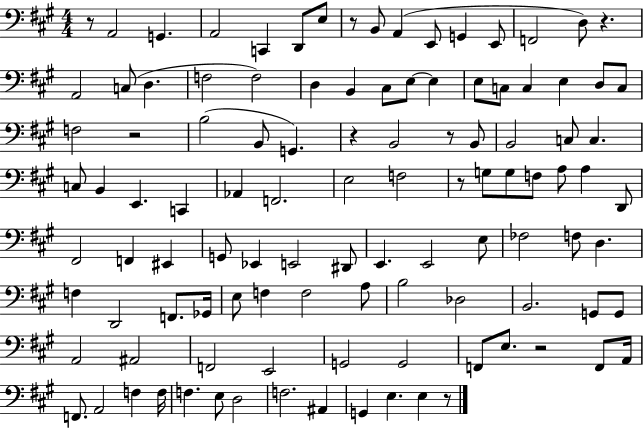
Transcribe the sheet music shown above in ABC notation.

X:1
T:
M:4/4
L:1/8
K:A clef=bass
z A,,4 =G,,3 | A,,4 =C,,2 D,, E, | z B,, (A,,2 E,, =G,,2 E,, | =F,,4 D,) z3 |
A,,4 (=C, D,3 | =F,4 =F,4) | D,2 B,,2 C, E,- E,2 | E, =C, =C,2 E,2 D, =C, |
=F,4 z4 | (B,4 B,, =G,,3) | z2 B,,4 z B,, | B,,4 =C, =C,3 |
=C, B,,2 E,,3 =C,,2 | _A,,2 =F,,6 | E,4 =F,4 | z =G, =G, =F, A, A,2 D,, |
F,,4 =F,,2 ^E,,2 | =G,, _E,,2 =E,,4 ^D,, | E,,3 E,,4 E, | _F,4 =F, D,3 |
=F,2 D,,4 =F,,3/2 _G,,/2 | E, =F,2 =F,4 A, | B,4 _D,4 | B,,6 =G,, =G,, |
A,,4 ^A,,4 | =F,,4 E,,4 | =G,,4 =G,,4 | =F,, E,3/2 z4 =F,, A,,/2 |
=F,,3/2 A,,4 =F,2 =F,/2 | =F,3 E, D,4 | =F,6 ^A,,2 | =G,,2 E,3 E,2 z |]